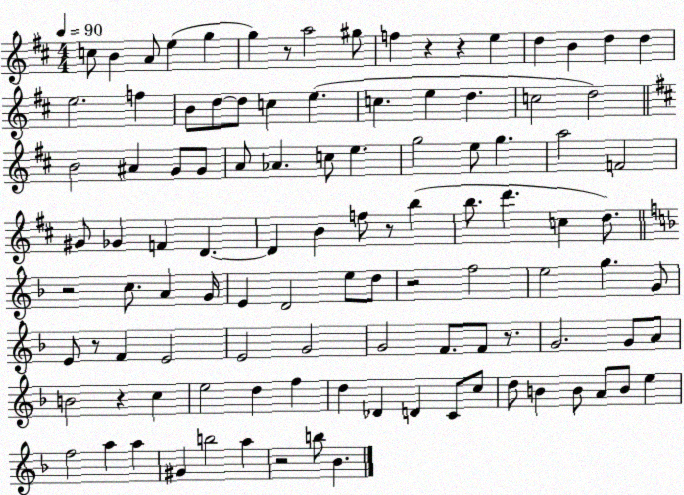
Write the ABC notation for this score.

X:1
T:
M:4/4
L:1/8
Q:1/4=90
K:D
=c B2 A (e2 g2 | g2) z a4 ^g | =f2 z2 z2 e2 | d2 B2 d2 d2 |
e6 =f2 | B d- d =c2 (e3 | =c3 e2 d3 | =c4 d4) ||
K:Bm
B4 ^A2 G G | A _A3 =c e3 | g4 e g3 | a4 =F4 |
^G _G2 =F2 D3- | D2 B2 =f z (b2 | b3/2 d'3 =c2 d3/2) ||
K:Dm
z4 c3/2 A2 G/2 | E2 D4 e d | z4 f4 | e4 g3 G |
E z F2 E4 | E4 G4 | G4 F3/2 F z3/2 | G6 G A |
=B4 z2 c2 | e4 d2 f2 | d2 _D2 =D2 C c | d =B2 =B A =B e2 |
f4 a2 a2 | ^G2 =b4 a2 | z4 =b _B3 |]